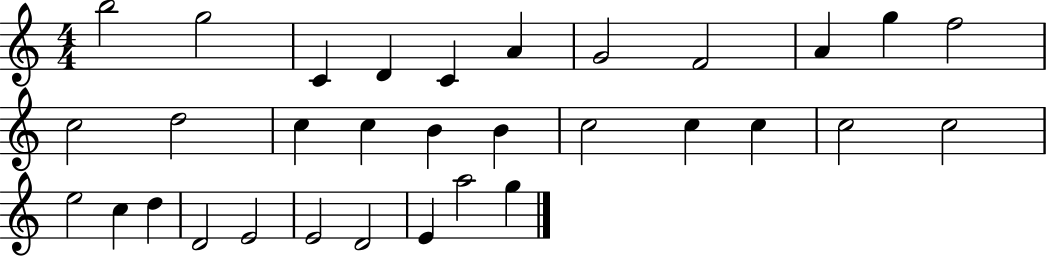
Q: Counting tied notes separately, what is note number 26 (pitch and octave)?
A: D4